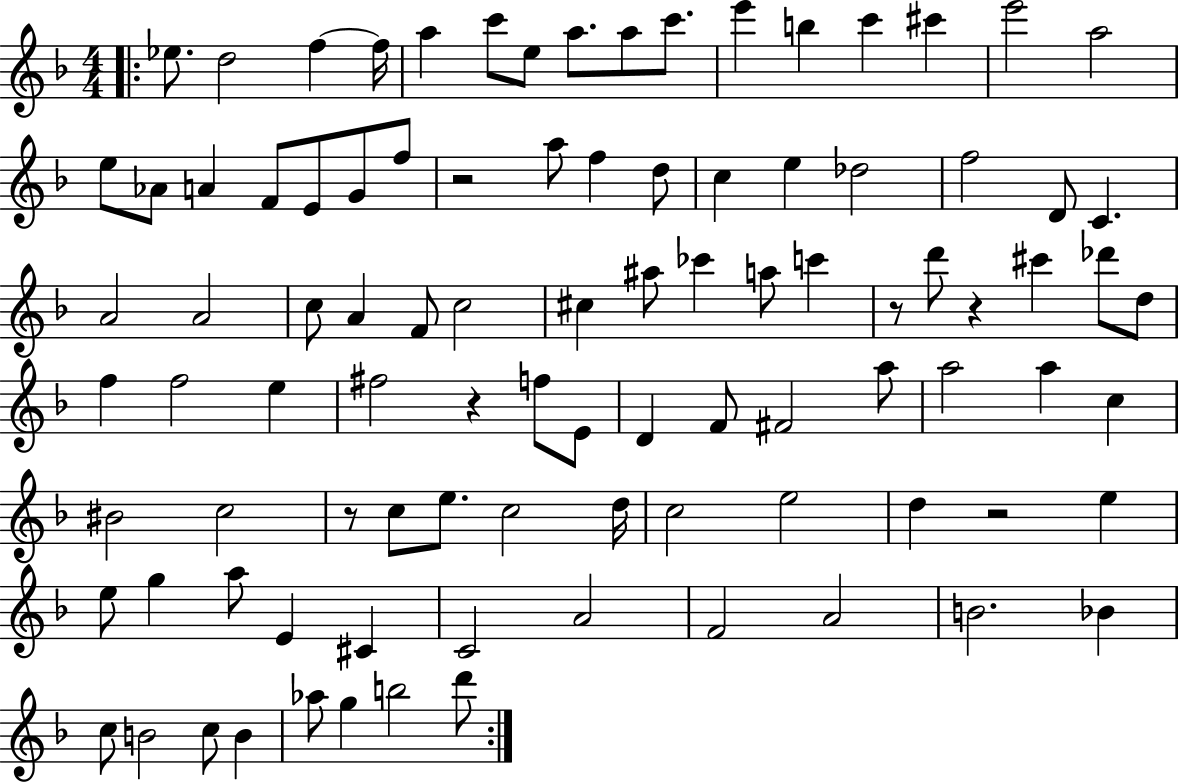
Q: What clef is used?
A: treble